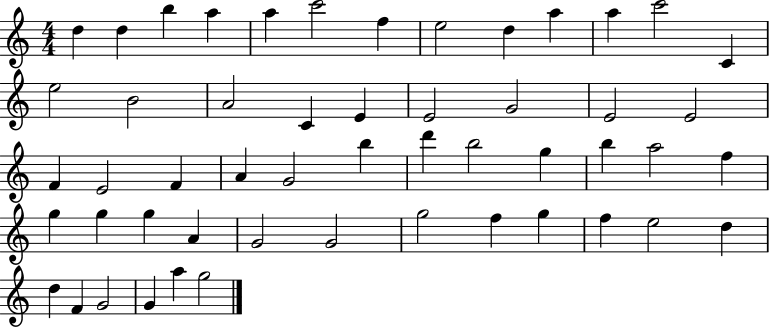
D5/q D5/q B5/q A5/q A5/q C6/h F5/q E5/h D5/q A5/q A5/q C6/h C4/q E5/h B4/h A4/h C4/q E4/q E4/h G4/h E4/h E4/h F4/q E4/h F4/q A4/q G4/h B5/q D6/q B5/h G5/q B5/q A5/h F5/q G5/q G5/q G5/q A4/q G4/h G4/h G5/h F5/q G5/q F5/q E5/h D5/q D5/q F4/q G4/h G4/q A5/q G5/h